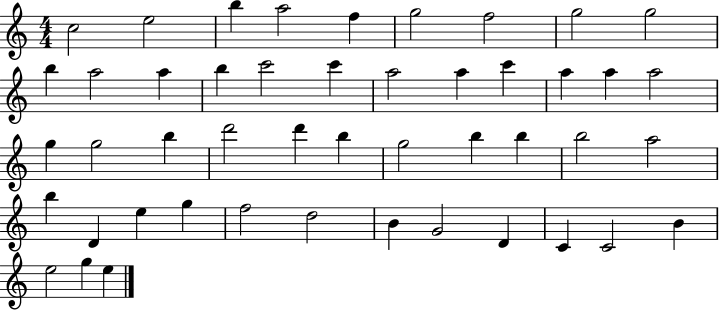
{
  \clef treble
  \numericTimeSignature
  \time 4/4
  \key c \major
  c''2 e''2 | b''4 a''2 f''4 | g''2 f''2 | g''2 g''2 | \break b''4 a''2 a''4 | b''4 c'''2 c'''4 | a''2 a''4 c'''4 | a''4 a''4 a''2 | \break g''4 g''2 b''4 | d'''2 d'''4 b''4 | g''2 b''4 b''4 | b''2 a''2 | \break b''4 d'4 e''4 g''4 | f''2 d''2 | b'4 g'2 d'4 | c'4 c'2 b'4 | \break e''2 g''4 e''4 | \bar "|."
}